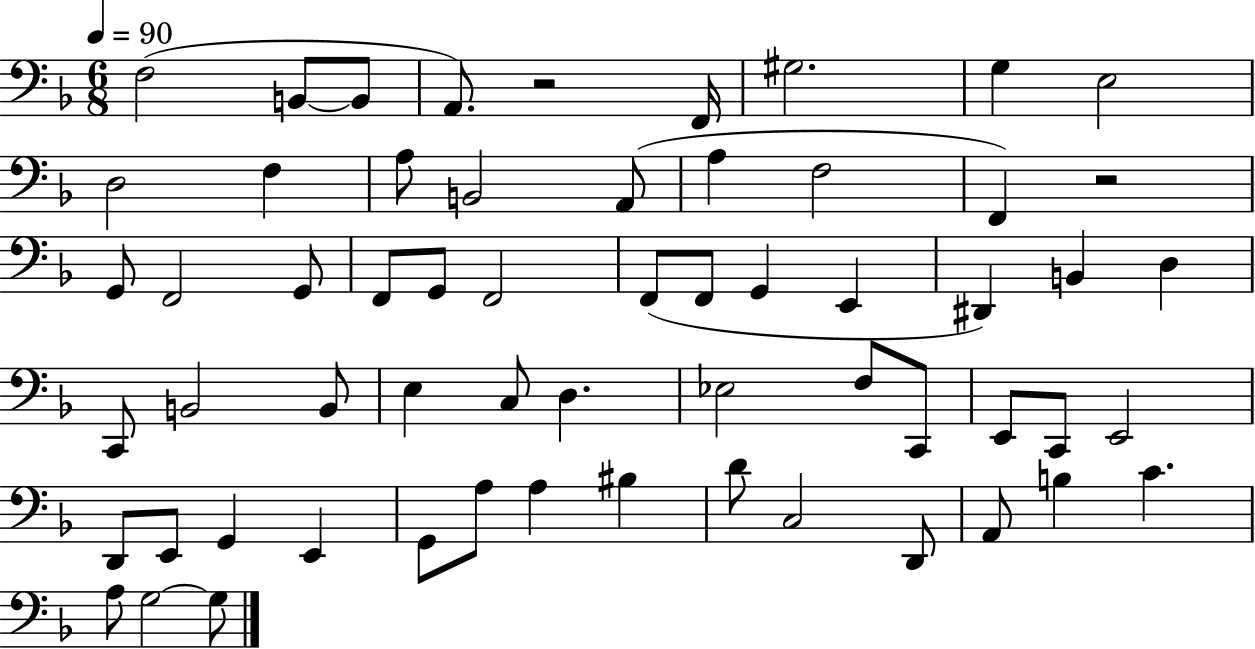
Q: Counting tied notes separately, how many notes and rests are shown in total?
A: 60